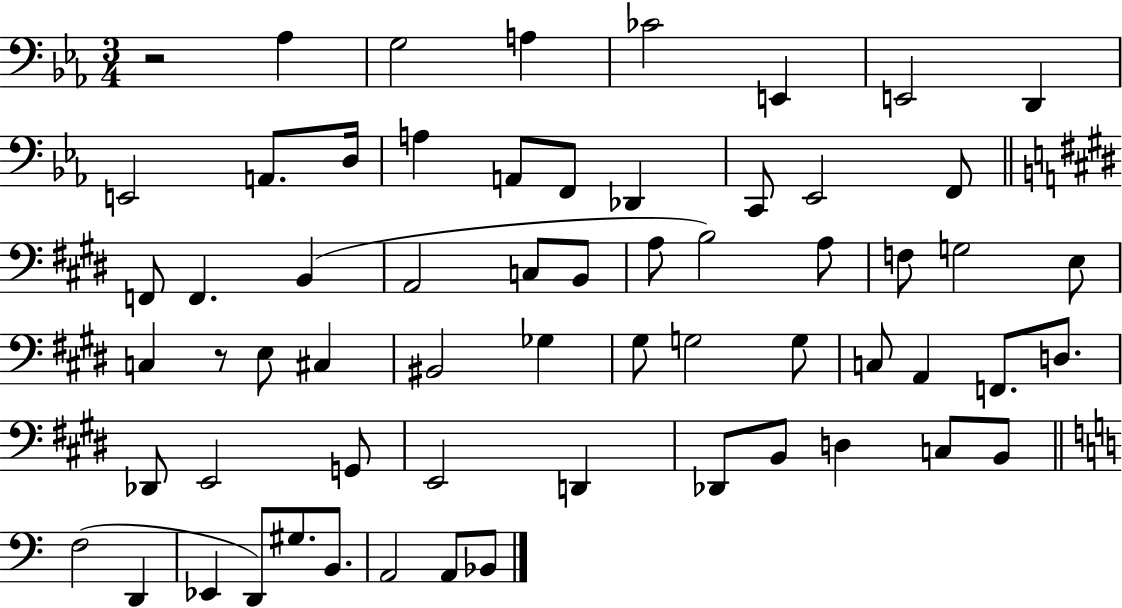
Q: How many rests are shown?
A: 2